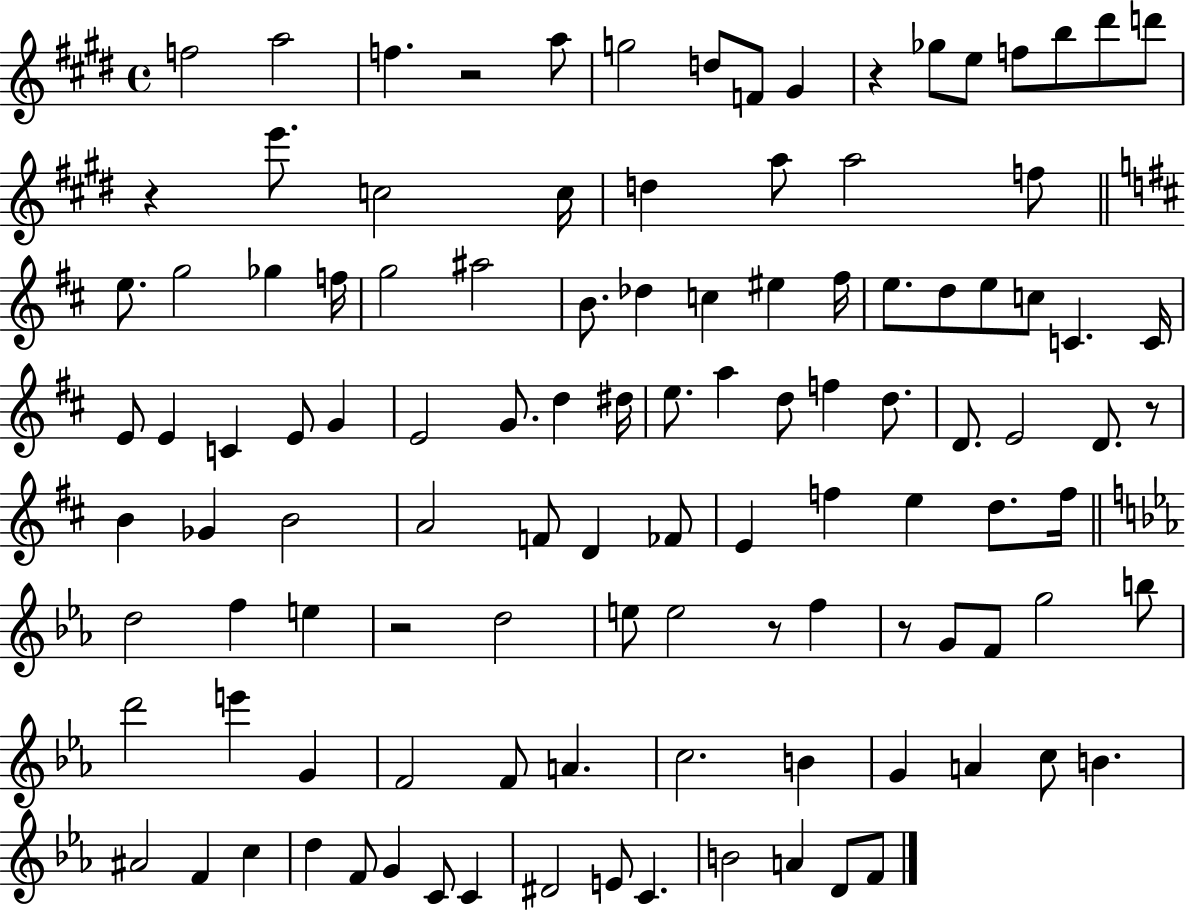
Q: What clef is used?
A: treble